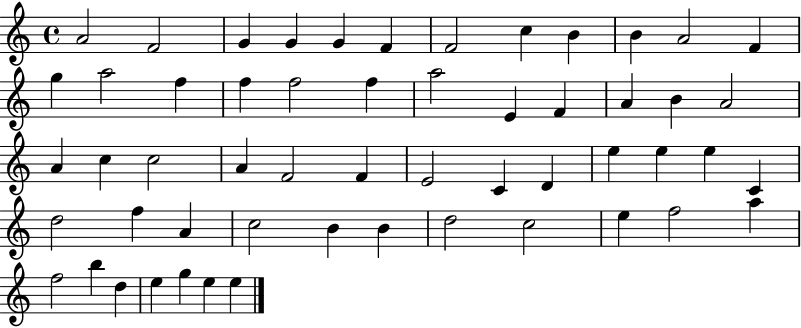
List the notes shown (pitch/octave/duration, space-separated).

A4/h F4/h G4/q G4/q G4/q F4/q F4/h C5/q B4/q B4/q A4/h F4/q G5/q A5/h F5/q F5/q F5/h F5/q A5/h E4/q F4/q A4/q B4/q A4/h A4/q C5/q C5/h A4/q F4/h F4/q E4/h C4/q D4/q E5/q E5/q E5/q C4/q D5/h F5/q A4/q C5/h B4/q B4/q D5/h C5/h E5/q F5/h A5/q F5/h B5/q D5/q E5/q G5/q E5/q E5/q